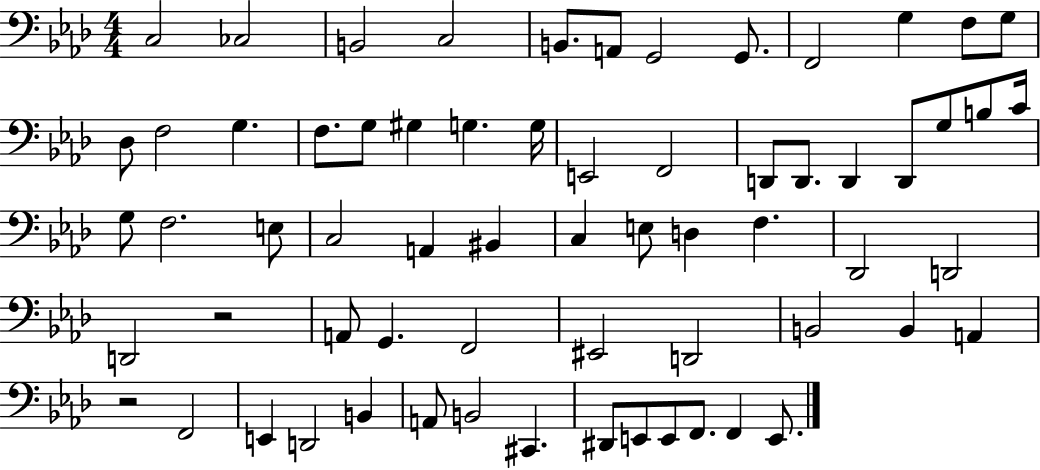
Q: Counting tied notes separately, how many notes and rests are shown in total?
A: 65